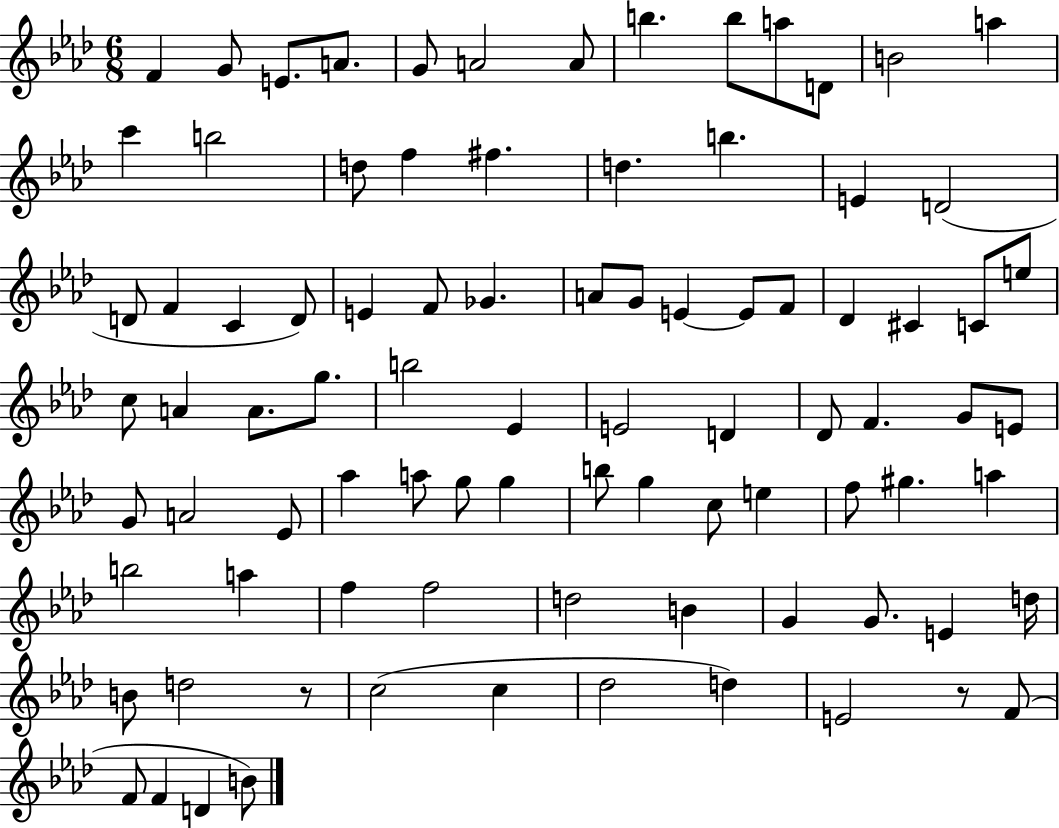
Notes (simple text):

F4/q G4/e E4/e. A4/e. G4/e A4/h A4/e B5/q. B5/e A5/e D4/e B4/h A5/q C6/q B5/h D5/e F5/q F#5/q. D5/q. B5/q. E4/q D4/h D4/e F4/q C4/q D4/e E4/q F4/e Gb4/q. A4/e G4/e E4/q E4/e F4/e Db4/q C#4/q C4/e E5/e C5/e A4/q A4/e. G5/e. B5/h Eb4/q E4/h D4/q Db4/e F4/q. G4/e E4/e G4/e A4/h Eb4/e Ab5/q A5/e G5/e G5/q B5/e G5/q C5/e E5/q F5/e G#5/q. A5/q B5/h A5/q F5/q F5/h D5/h B4/q G4/q G4/e. E4/q D5/s B4/e D5/h R/e C5/h C5/q Db5/h D5/q E4/h R/e F4/e F4/e F4/q D4/q B4/e